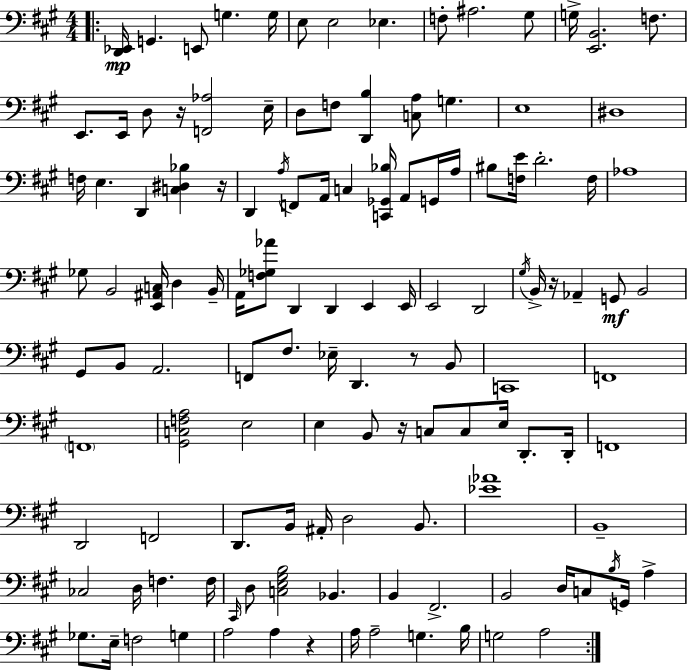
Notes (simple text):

[D2,Eb2]/s G2/q. E2/e G3/q. G3/s E3/e E3/h Eb3/q. F3/e A#3/h. G#3/e G3/s [E2,B2]/h. F3/e. E2/e. E2/s D3/e R/s [F2,Ab3]/h E3/s D3/e F3/e [D2,B3]/q [C3,A3]/e G3/q. E3/w D#3/w F3/s E3/q. D2/q [C3,D#3,Bb3]/q R/s D2/q {A3/s} F2/e A2/s C3/q [C2,Gb2,Bb3]/s A2/e G2/s A3/s B#3/e [F3,E4]/s D4/h. F3/s Ab3/w Gb3/e B2/h [E2,A#2,C3]/s D3/q B2/s A2/s [F3,Gb3,Ab4]/e D2/q D2/q E2/q E2/s E2/h D2/h {G#3/s} B2/s R/s Ab2/q G2/e B2/h G#2/e B2/e A2/h. F2/e F#3/e. Eb3/s D2/q. R/e B2/e C2/w F2/w F2/w [G#2,C3,F3,A3]/h E3/h E3/q B2/e R/s C3/e C3/e E3/s D2/e. D2/s F2/w D2/h F2/h D2/e. B2/s A#2/s D3/h B2/e. [Eb4,Ab4]/w B2/w Cb3/h D3/s F3/q. F3/s {C#2/s} D3/e [C3,E3,G#3,B3]/h Bb2/q. B2/q F#2/h. B2/h D3/s C3/e {B3/s} G2/s A3/q Gb3/e. E3/s F3/h G3/q A3/h A3/q R/q A3/s A3/h G3/q. B3/s G3/h A3/h